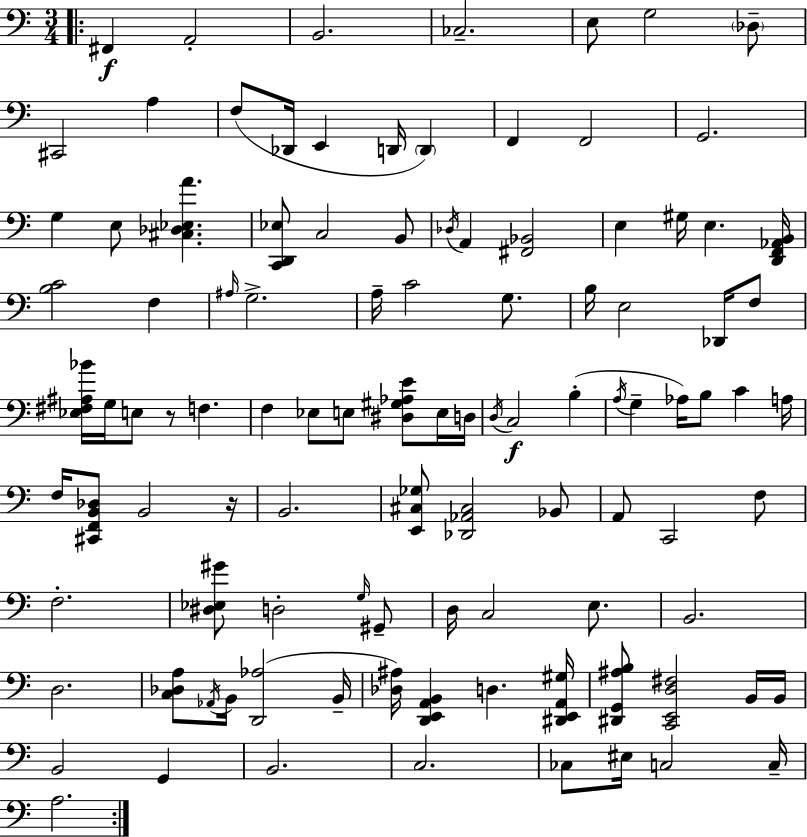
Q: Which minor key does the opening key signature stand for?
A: A minor